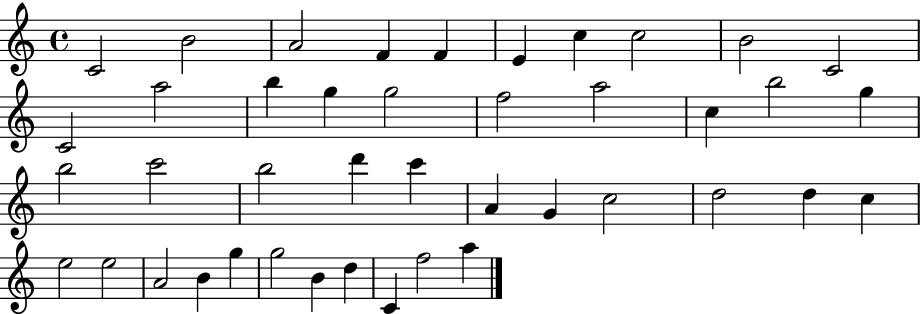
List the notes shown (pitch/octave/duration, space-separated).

C4/h B4/h A4/h F4/q F4/q E4/q C5/q C5/h B4/h C4/h C4/h A5/h B5/q G5/q G5/h F5/h A5/h C5/q B5/h G5/q B5/h C6/h B5/h D6/q C6/q A4/q G4/q C5/h D5/h D5/q C5/q E5/h E5/h A4/h B4/q G5/q G5/h B4/q D5/q C4/q F5/h A5/q